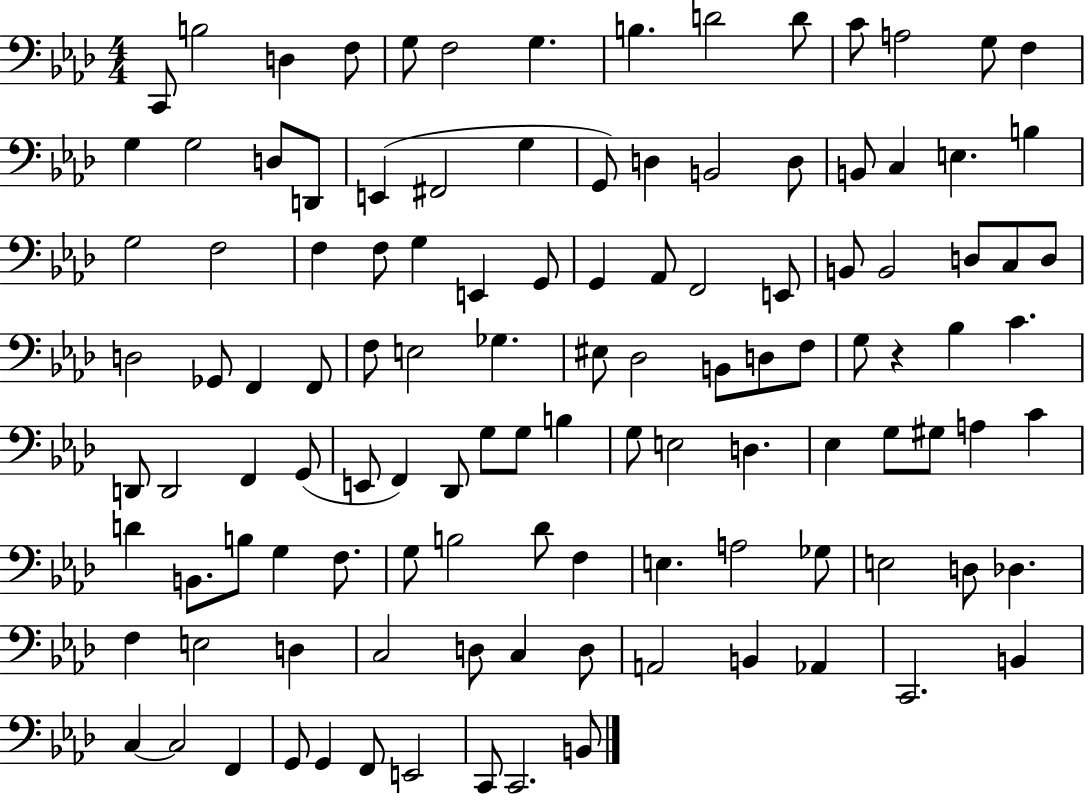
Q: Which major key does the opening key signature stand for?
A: Ab major